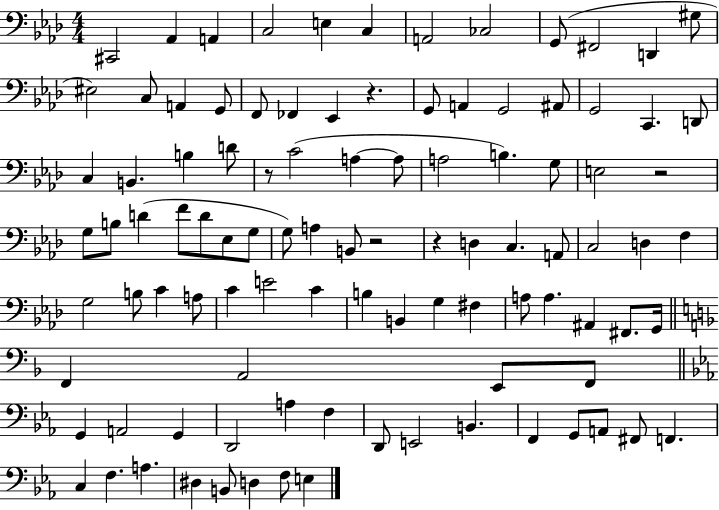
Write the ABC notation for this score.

X:1
T:
M:4/4
L:1/8
K:Ab clef=bass
^C,,4 A,,2 =A,,2 | C,4 =E,2 C,2 | =A,,4 _C,4 | (G,, ^F,,4 =D,,2 ^G, |
^E,4) C, =A,,2 G,, | F,, _F,,2 E,,2 z3 | G,, =A,,2 G,,4 ^A,, | G,,4 C,,3 =D,, |
C,2 =B,,3 =B,2 =D | z (C4 =A,2- =A, | =A,4 =B,3) G, | =E,4 z4 |
G, =B, (=D2 F =D E, G, | G,) =A,2 =B,, z4 | z2 =D,2 C,3 =A,, | C,4 =D,2 F,2 |
G,4 =B, C2 =A, | C2 =E4 C2 | =B,2 =B,,2 G,2 ^F,2 | =A, =A,3 ^A,,2 ^F,,3/2 G,,/2 ||
K:F clef=bass
F,,2 A,,4 E,, F,, ||
K:Eb clef=bass
G,,2 =A,,4 G,,2 | D,,4 =A,2 F,2 | D,, =E,,4 =B,,3 | F,,2 G,, =A,, ^F,, =F,,3 |
C,2 F,3 =A,3 | ^D,2 =B,, =D,2 F, =E,2 |]